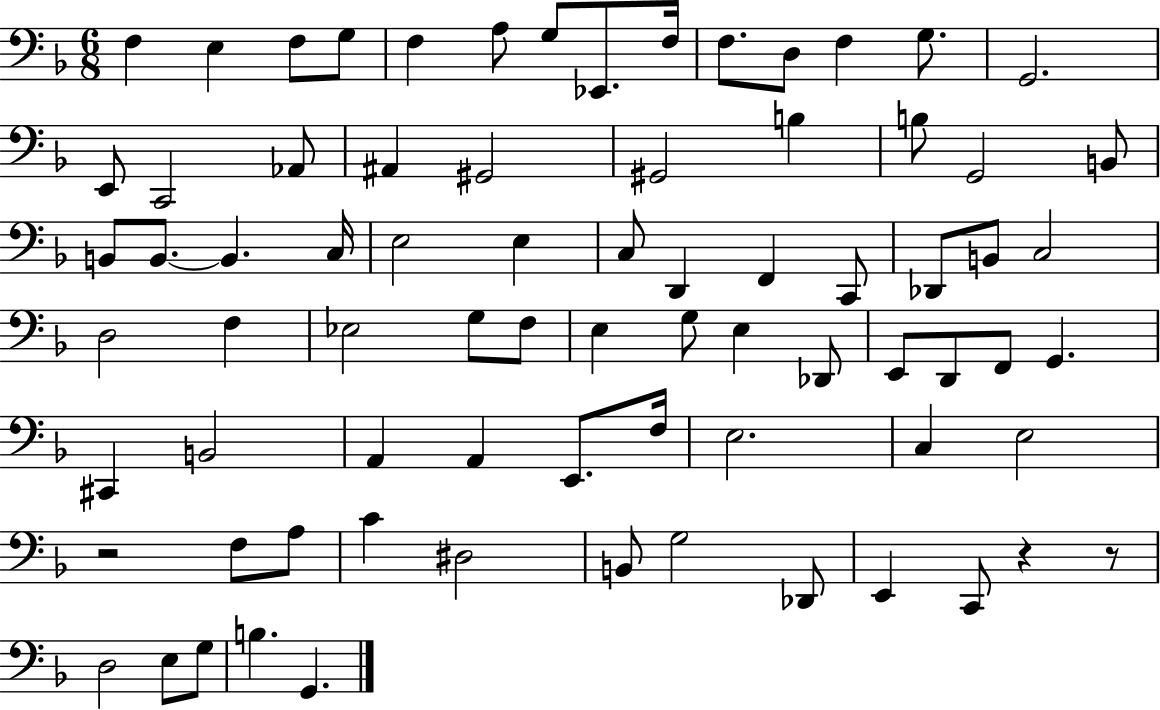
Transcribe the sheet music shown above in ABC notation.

X:1
T:
M:6/8
L:1/8
K:F clef=bass
F,2 E,2 F, G, | F,2 A, G, _E,,3/2 F,/2 | F,3/2 D, F,2 G,3/2 | G,,6 |
E,, C,,4 _A,, | ^A,,2 ^G,,4 | ^G,,4 =B,2 | =B, G,,4 =B,, |
=B,, =B,,3/2- =B,,3 C,/2 | E,4 E,2 | C, D,,2 F,,2 C,, | _D,, =B,, C,4 |
D,4 F,2 | _E,4 G, F, | E,2 G, E,2 _D,, | E,, D,, F,, G,,3 |
^C,,2 =B,,4 | A,,2 A,,2 E,,3/2 F,/2 | E,6 | C,2 E,4 |
z4 F, A, | C2 ^D,4 | =B,, G,4 _D,, | E,,2 C,, z2 z |
D,4 E, G, | =B,3 G,,3 |]